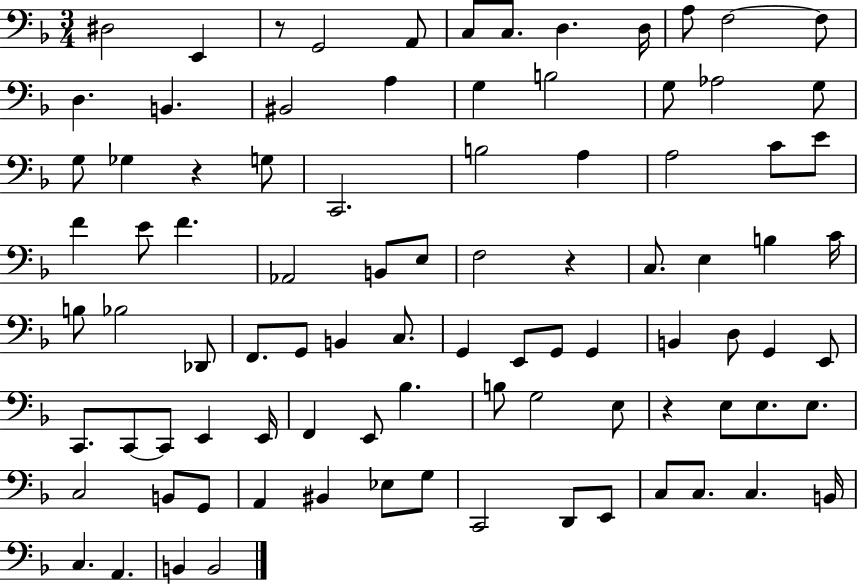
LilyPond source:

{
  \clef bass
  \numericTimeSignature
  \time 3/4
  \key f \major
  dis2 e,4 | r8 g,2 a,8 | c8 c8. d4. d16 | a8 f2~ f8 | \break d4. b,4. | bis,2 a4 | g4 b2 | g8 aes2 g8 | \break g8 ges4 r4 g8 | c,2. | b2 a4 | a2 c'8 e'8 | \break f'4 e'8 f'4. | aes,2 b,8 e8 | f2 r4 | c8. e4 b4 c'16 | \break b8 bes2 des,8 | f,8. g,8 b,4 c8. | g,4 e,8 g,8 g,4 | b,4 d8 g,4 e,8 | \break c,8. c,8~ c,8 e,4 e,16 | f,4 e,8 bes4. | b8 g2 e8 | r4 e8 e8. e8. | \break c2 b,8 g,8 | a,4 bis,4 ees8 g8 | c,2 d,8 e,8 | c8 c8. c4. b,16 | \break c4. a,4. | b,4 b,2 | \bar "|."
}